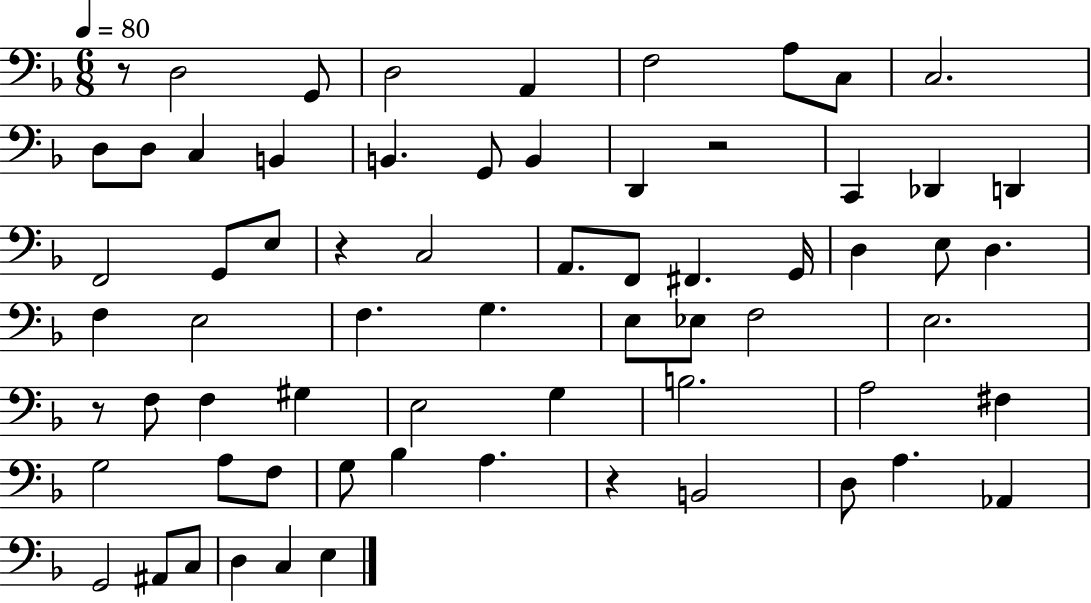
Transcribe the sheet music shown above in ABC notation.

X:1
T:
M:6/8
L:1/8
Q:1/4=80
K:F clef=bass
z D,4 G,, | D,4 A,,2 | F,4 A, C, | C,6 |
D, D, C,2 =B,,2 | =B,,3 G,, =B,,2 | D,,2 z4 | C,,2 _D,,2 =D,,2 |
F,,4 G,, E, | z2 C,4 | A,,3/2 F,, ^F,,3 G,,/2 | D,2 E, D,3 |
F,2 E,4 | F,3 G,3 | E, _E, F,4 | E,6 |
z F, F,2 ^G,2 | E,4 G,2 | =B,6 | A,4 ^F,2 |
G,4 A, F, | G, B,2 A,3 | z2 =B,,4 | D, A,3 _A,,2 |
G,,4 ^A,, C, | D,2 C,2 E,2 |]